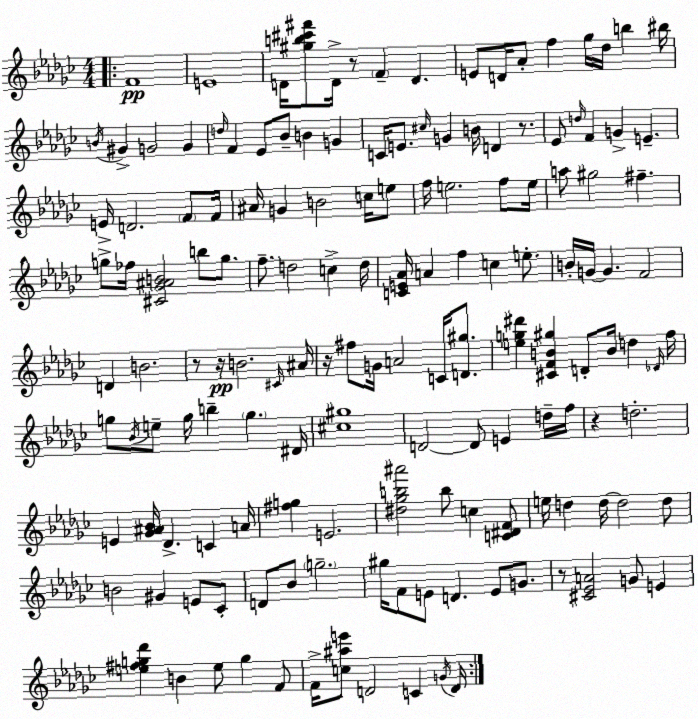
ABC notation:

X:1
T:
M:4/4
L:1/8
K:Ebm
|: !pp!F8 | =E8 | =D/2 [^g=b^c'^f'] !accent!=D/2 z !tenuto!=F2 =D3 | =E =D/2 .A f2 g/2 _d/2 =b2 ^b/2 |
{/=B/2} !accent!^G2 =G4 =G2 | {=d/2} F2 E !tenuto!B =B2 =G2 | =C/2 =E3/2 {^c/2} =G2 =B/2 =D2 z3/2 | E {=d/2} F2 !accent!=G2 !tenuto!=E3 |
!accent!=E/2 =D6 F F/2 | ^A/2 =G2 =B4 =c/2 =e | f/2 =e6 f =e/2 | =a ^g4 !tenuto!^f3 |
!accent!=g _f/2 [^C_G^A=B]4 =b =g3/2 | !tenuto!f3/2 =d4 !accent!=c2 =d/2 | [=C=EA]/2 =A2 f2 =c2 .=e3/2 | .=B/2 =G/2- =G3 F4 |
=D2 =B6 | z !pp!z/2 =B6 {^C/2} ^A/2 | z/2 ^f =G/2 =A4 =C/2 [=D^g]3/2 | [=e=g^d']2 [^CF=B^g]2 .=D =B/2 =d2 {_D/2} f/2 |
=g {/B/2} !tenuto!=e =g/2 !tenuto!=b2 =g3 ^D/2 | [^c^g]8 | =D4- =D =E2 !tenuto!=d/2 f/2 | z2 .=d6 |
=E2 [G^AB]/2 !accent!D3 =C2 =A/2 | [^f=g]2 =E6 | [^dg=b^a']4 =b =c2 [=C^DF] | =e/2 =d2 =d/2- =d4 =d |
=B4 ^G2 =E .C | =D B !tenuto!=g6 | ^g/2 F =E =D3 =E =G3/2 | z [^CE=A]4 =G =E2 |
[=e^f=gd']2 =B2 =e =g2 =F | !accent!F/2 [=c^a=e'] =D4 =C2 {/=G/2} =D/2 :|